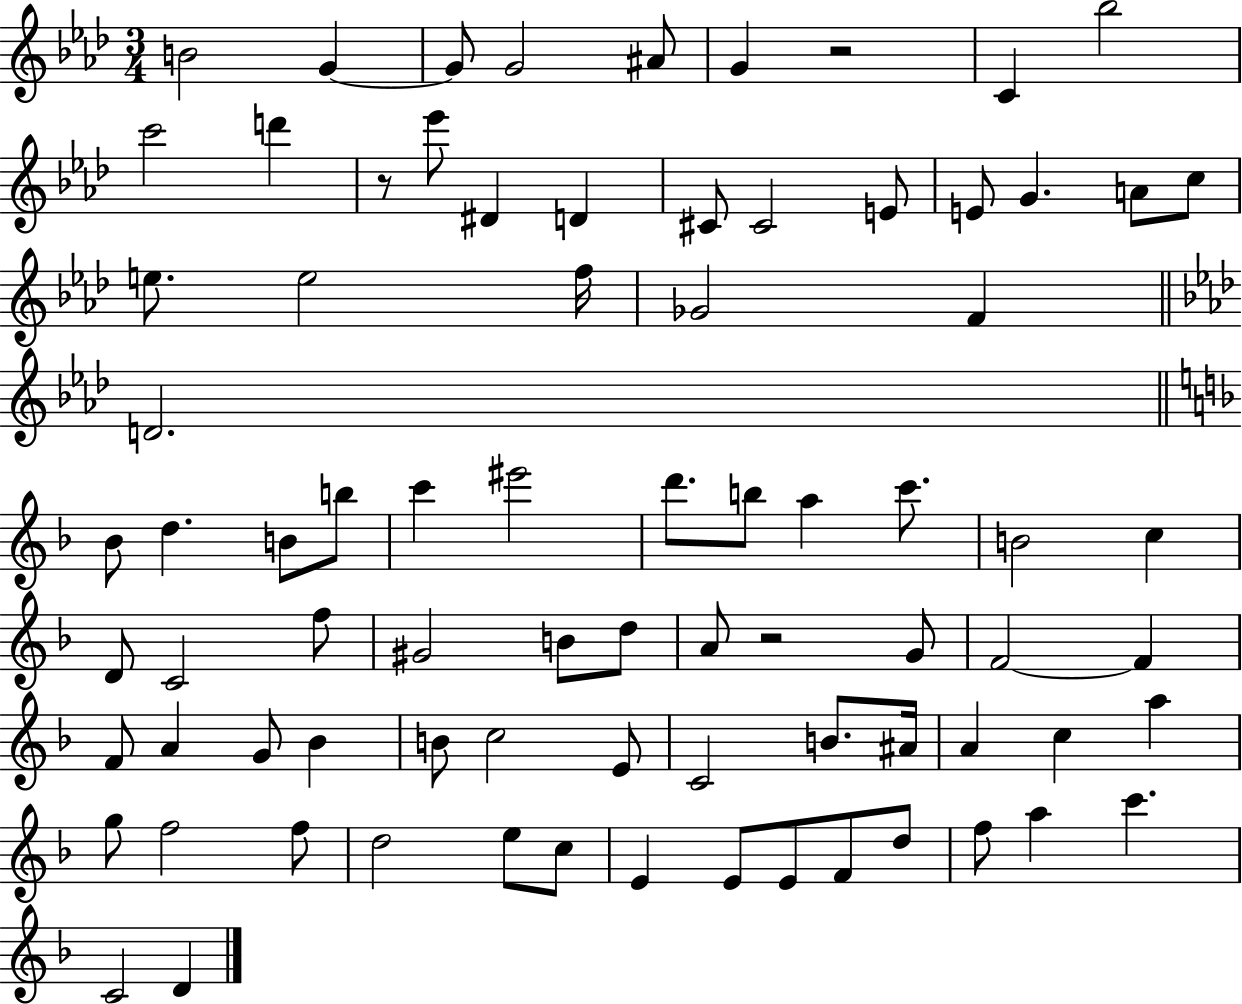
B4/h G4/q G4/e G4/h A#4/e G4/q R/h C4/q Bb5/h C6/h D6/q R/e Eb6/e D#4/q D4/q C#4/e C#4/h E4/e E4/e G4/q. A4/e C5/e E5/e. E5/h F5/s Gb4/h F4/q D4/h. Bb4/e D5/q. B4/e B5/e C6/q E#6/h D6/e. B5/e A5/q C6/e. B4/h C5/q D4/e C4/h F5/e G#4/h B4/e D5/e A4/e R/h G4/e F4/h F4/q F4/e A4/q G4/e Bb4/q B4/e C5/h E4/e C4/h B4/e. A#4/s A4/q C5/q A5/q G5/e F5/h F5/e D5/h E5/e C5/e E4/q E4/e E4/e F4/e D5/e F5/e A5/q C6/q. C4/h D4/q